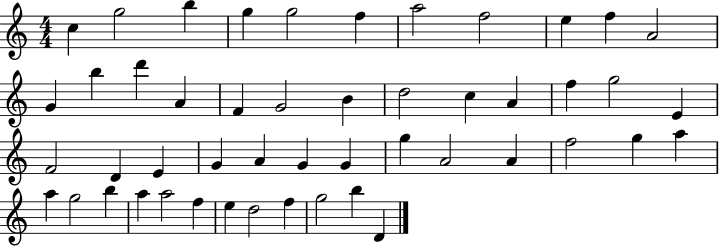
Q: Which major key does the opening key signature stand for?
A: C major